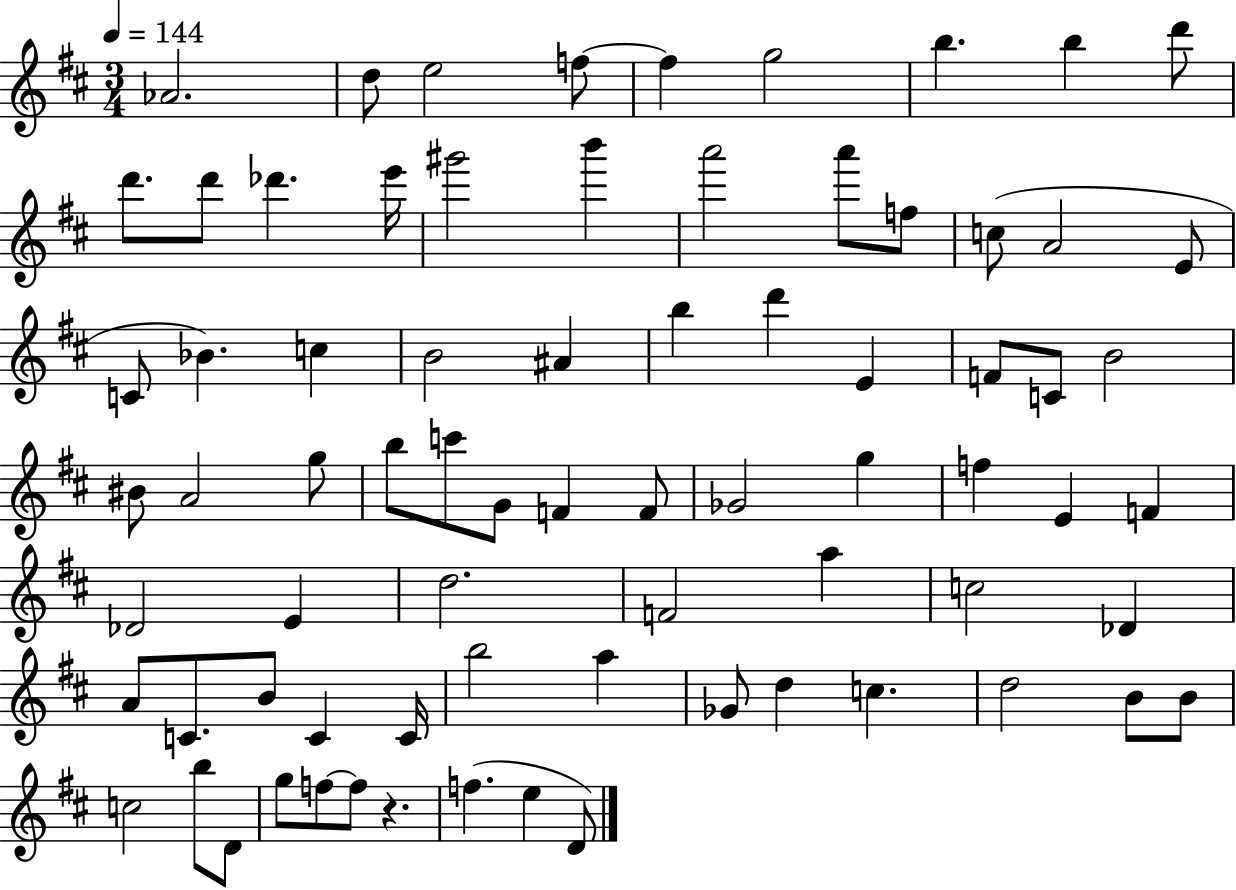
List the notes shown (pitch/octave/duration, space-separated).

Ab4/h. D5/e E5/h F5/e F5/q G5/h B5/q. B5/q D6/e D6/e. D6/e Db6/q. E6/s G#6/h B6/q A6/h A6/e F5/e C5/e A4/h E4/e C4/e Bb4/q. C5/q B4/h A#4/q B5/q D6/q E4/q F4/e C4/e B4/h B#4/e A4/h G5/e B5/e C6/e G4/e F4/q F4/e Gb4/h G5/q F5/q E4/q F4/q Db4/h E4/q D5/h. F4/h A5/q C5/h Db4/q A4/e C4/e. B4/e C4/q C4/s B5/h A5/q Gb4/e D5/q C5/q. D5/h B4/e B4/e C5/h B5/e D4/e G5/e F5/e F5/e R/q. F5/q. E5/q D4/e